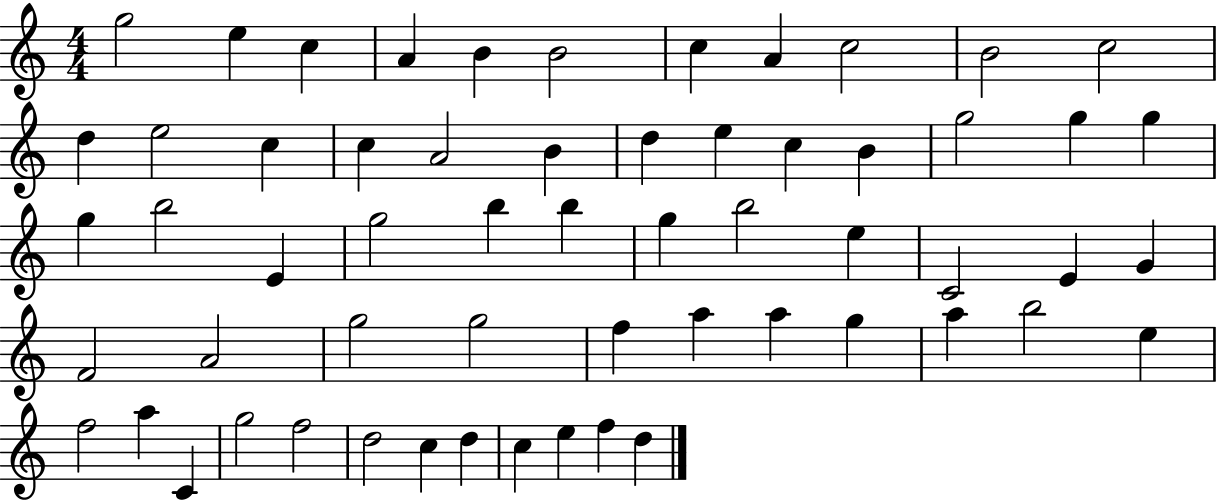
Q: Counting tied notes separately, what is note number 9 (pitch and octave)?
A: C5